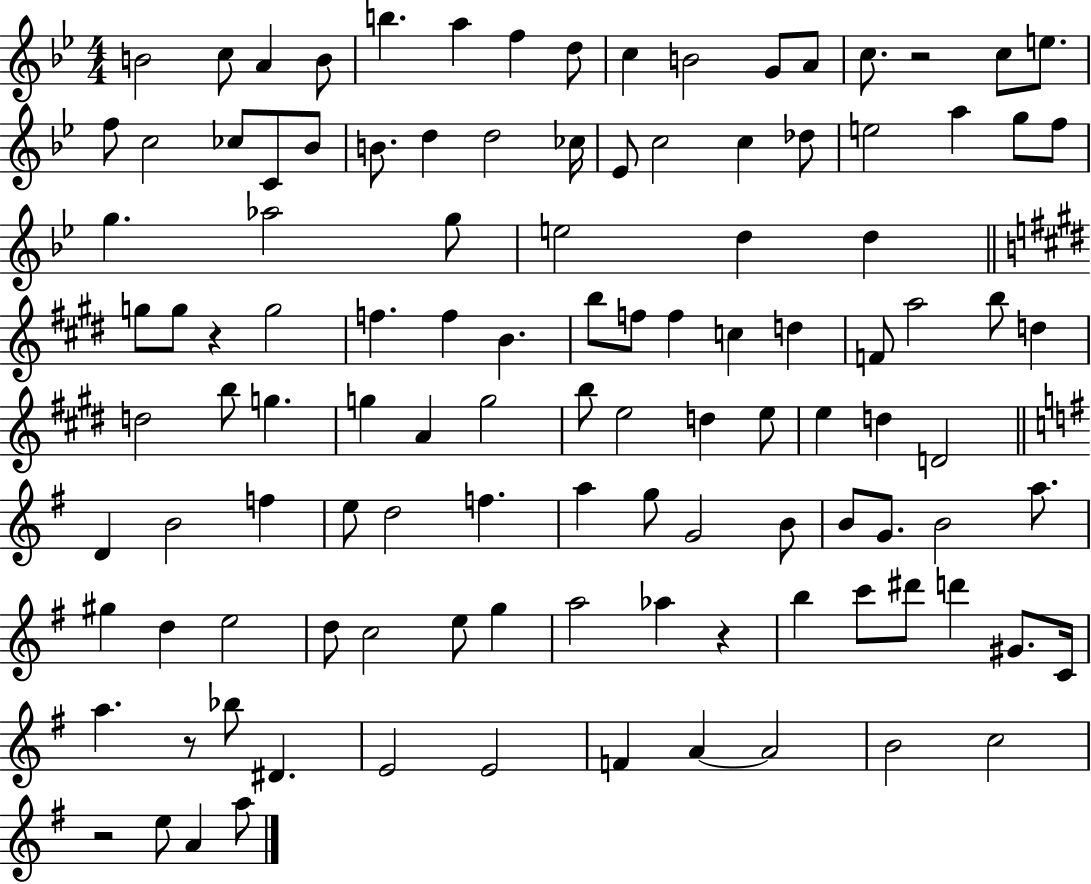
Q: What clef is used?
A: treble